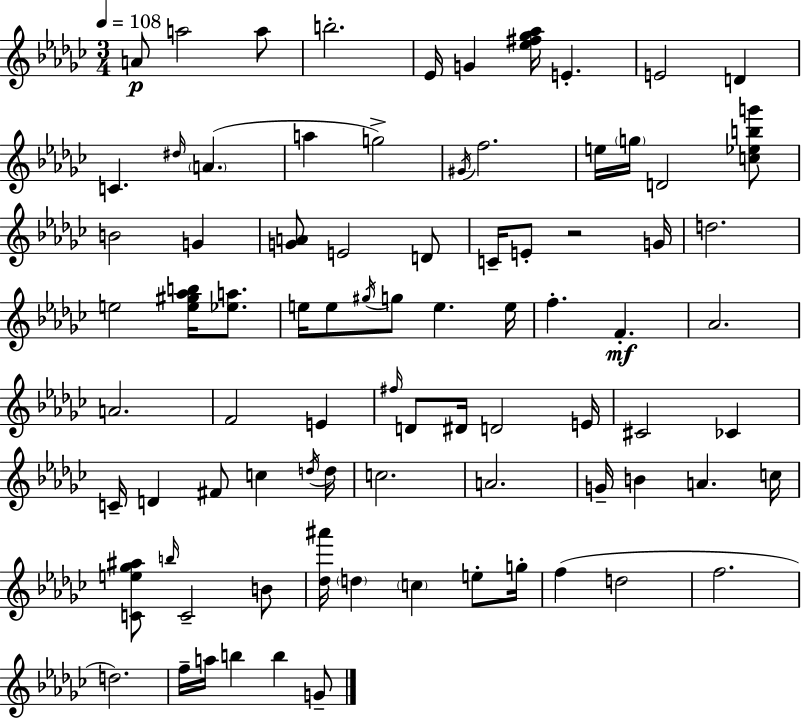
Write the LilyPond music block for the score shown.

{
  \clef treble
  \numericTimeSignature
  \time 3/4
  \key ees \minor
  \tempo 4 = 108
  a'8\p a''2 a''8 | b''2.-. | ees'16 g'4 <ees'' fis'' ges'' aes''>16 e'4.-. | e'2 d'4 | \break c'4. \grace { dis''16 }( \parenthesize a'4. | a''4 g''2->) | \acciaccatura { gis'16 } f''2. | e''16 \parenthesize g''16 d'2 <c'' ees'' b'' g'''>8 | \break b'2 g'4 | <g' a'>8 e'2 d'8 | c'16-- e'8-. r2 g'16 | d''2. | \break e''2 <e'' gis'' aes'' b''>16 <ees'' a''>8. | e''16 e''8 \acciaccatura { gis''16 } g''8 e''4. e''16 | f''4.-. f'4.-.\mf | aes'2. | \break a'2. | f'2 e'4 | \grace { fis''16 } d'8 dis'16 d'2 e'16 | cis'2 ces'4 | \break c'16-- d'4 fis'8 c''4 \acciaccatura { d''16 } d''16 | c''2. | a'2. | g'16-- b'4 a'4. c''16 | \break <c' e'' ges'' ais''>8 \grace { b''16 } c'2-- b'8 | <des'' ais'''>16 \parenthesize d''4 \parenthesize c''4 e''8-. g''16-. | f''4( d''2 | f''2. | \break d''2.) | f''16-- a''16 b''4 b''4 g'8-- | \bar "|."
}